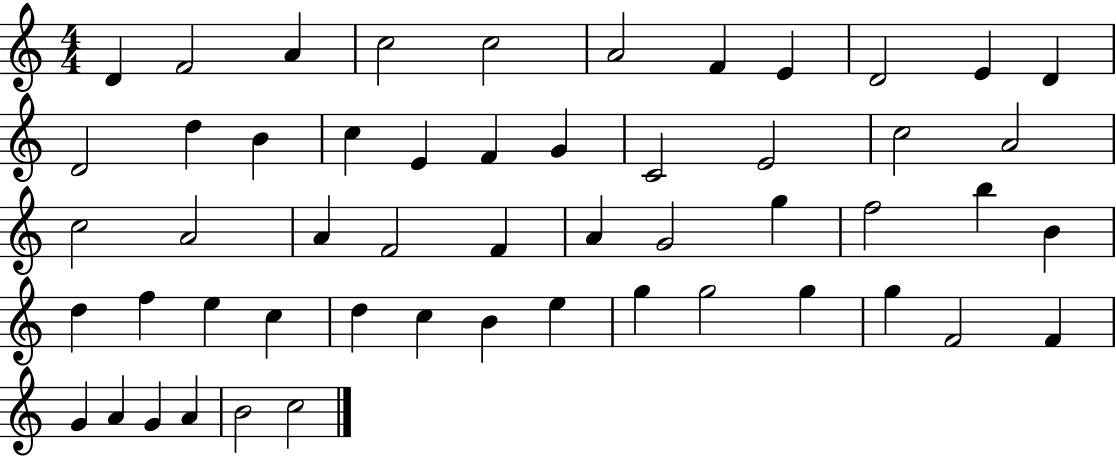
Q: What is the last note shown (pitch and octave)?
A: C5